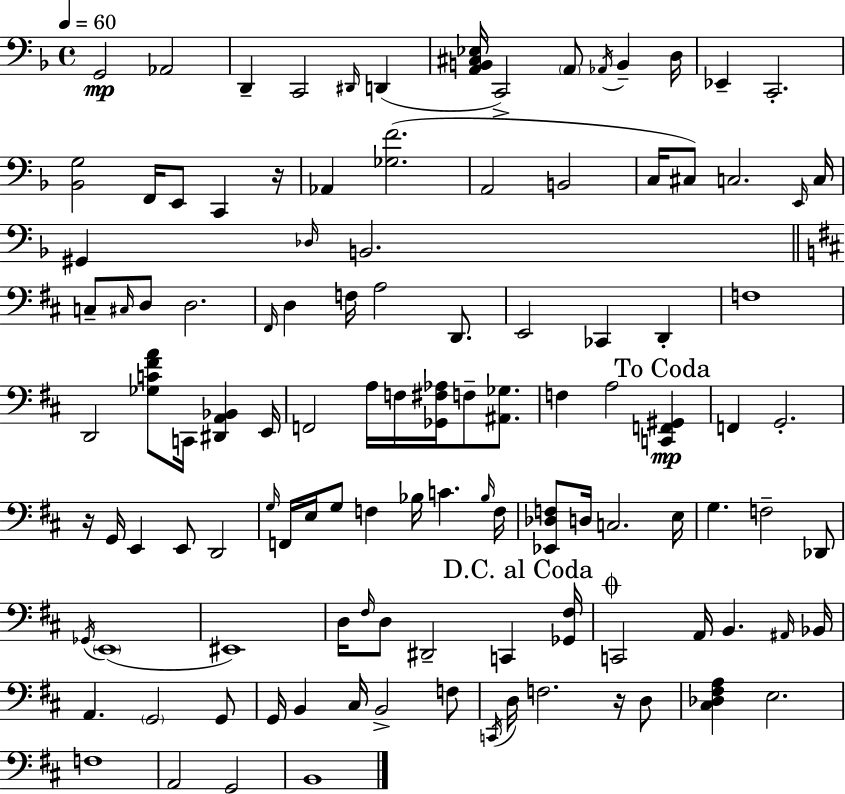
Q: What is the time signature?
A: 4/4